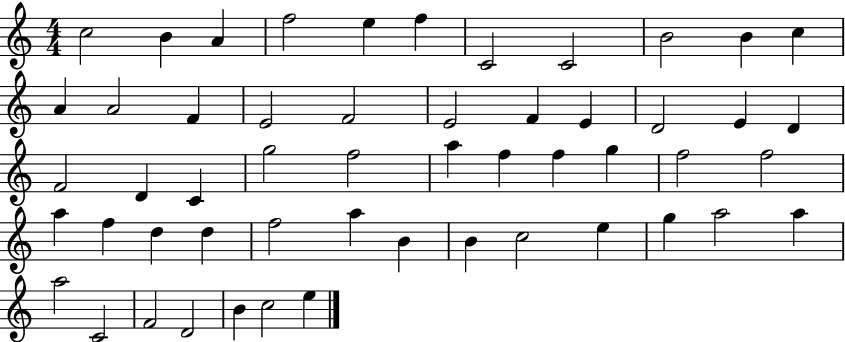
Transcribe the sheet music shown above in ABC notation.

X:1
T:
M:4/4
L:1/8
K:C
c4 B2 A2 | f4 e2 f2 | C4 C4 | B4 B2 c2 |
A2 A4 F2 | E4 F4 | E4 F2 E2 | D4 E2 D2 |
F4 D2 C2 | g4 f4 | a2 f2 f2 g2 | f4 f4 |
a2 f2 d2 d2 | f4 a2 B2 | B2 c4 e2 | g2 a4 a2 |
a4 C4 | F4 D4 | B2 c4 e2 |]